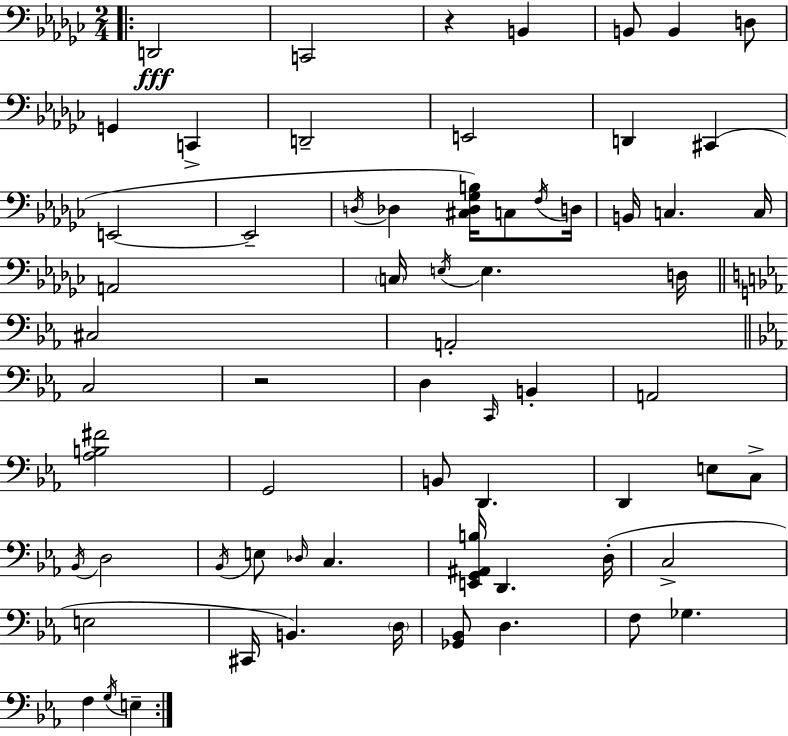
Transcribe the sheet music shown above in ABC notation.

X:1
T:
M:2/4
L:1/8
K:Ebm clef=bass
|: !fff!=D,,4 | =C,,4 | z2 =B,,2 | =B,, =B,,2 =D, |
=G,,2 !accent!=C,,2 | !tenuto!=D,,4 | =E,,4 | =D,,2 (^C,,2 |
=E,,4- | !tenuto!=E,,4 | {/=D,/2} _D,2 [^C,_D,G,=B,]/2) =C, {/F,/2} =D,/2 | =B,,/2 =C,3 =C,/2 |
=A,,4 | =C,/2 {/=E,/2} =E,3 =D,/2 ||
K:Eb clef=bass
^C,4 | .=A,,4 ||
K:Cm clef=bass
C,4 | z4 | D,2 {C,,/2} .=B,,2 | =A,,4 |
[A,=B,^F]4 | G,,4 | =B,, D,,3 | D,,2 =E, !accent!C, |
{/B,,/2} D,4 | {/B,,/2} =E, {_D,/2} C,3 | [=E,,G,,^A,,=B,]/2 D,,3 (.D,/2 | !accent!C,4 |
=E,4 | ^C,,/2 =B,,3) D,/2 | [_G,,B,,] D,3 | F, _G,3 |
F,2 {/G,/2} !tenuto!=E,2 :|